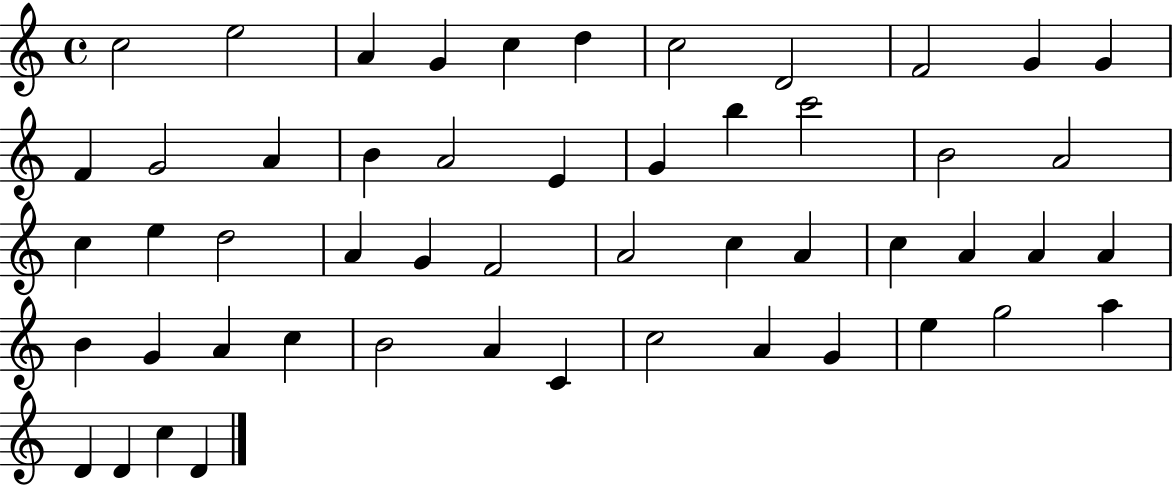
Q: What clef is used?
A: treble